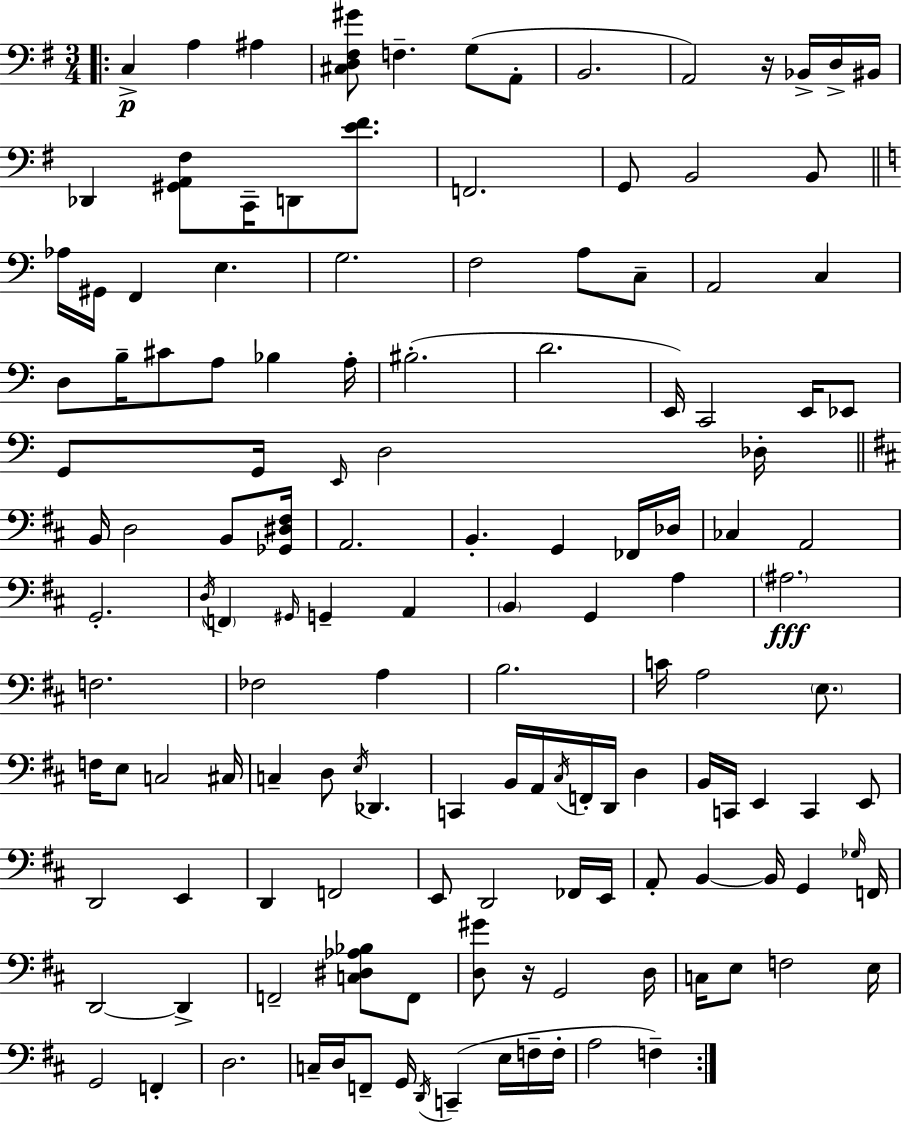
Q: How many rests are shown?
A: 2